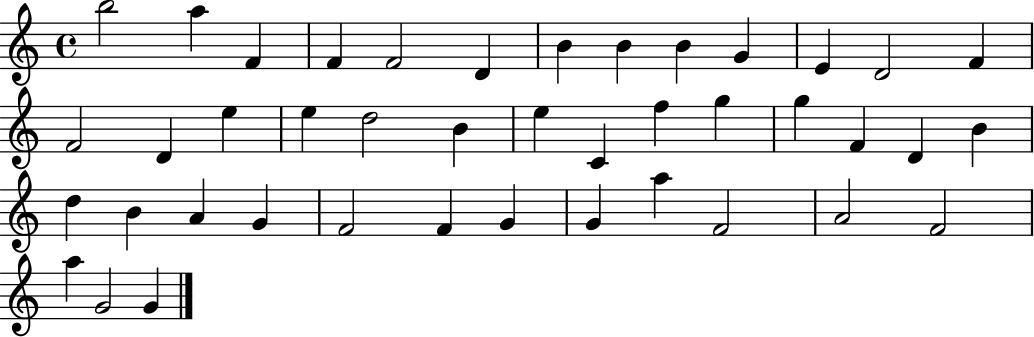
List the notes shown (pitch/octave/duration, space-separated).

B5/h A5/q F4/q F4/q F4/h D4/q B4/q B4/q B4/q G4/q E4/q D4/h F4/q F4/h D4/q E5/q E5/q D5/h B4/q E5/q C4/q F5/q G5/q G5/q F4/q D4/q B4/q D5/q B4/q A4/q G4/q F4/h F4/q G4/q G4/q A5/q F4/h A4/h F4/h A5/q G4/h G4/q